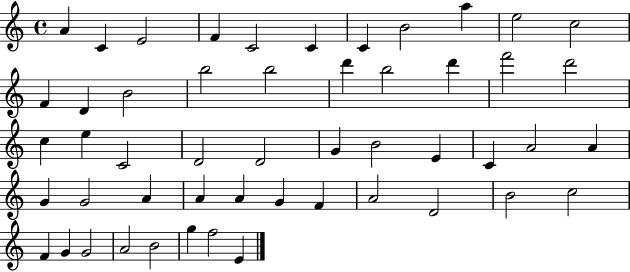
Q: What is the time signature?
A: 4/4